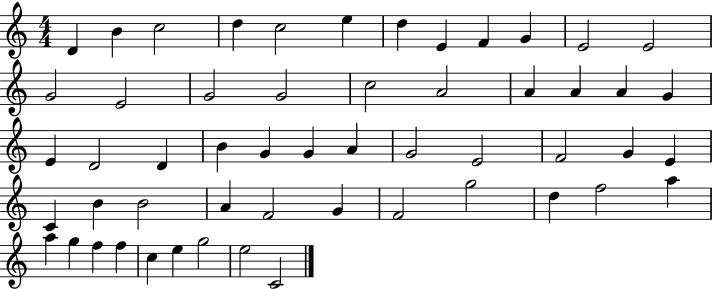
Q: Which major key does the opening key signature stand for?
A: C major